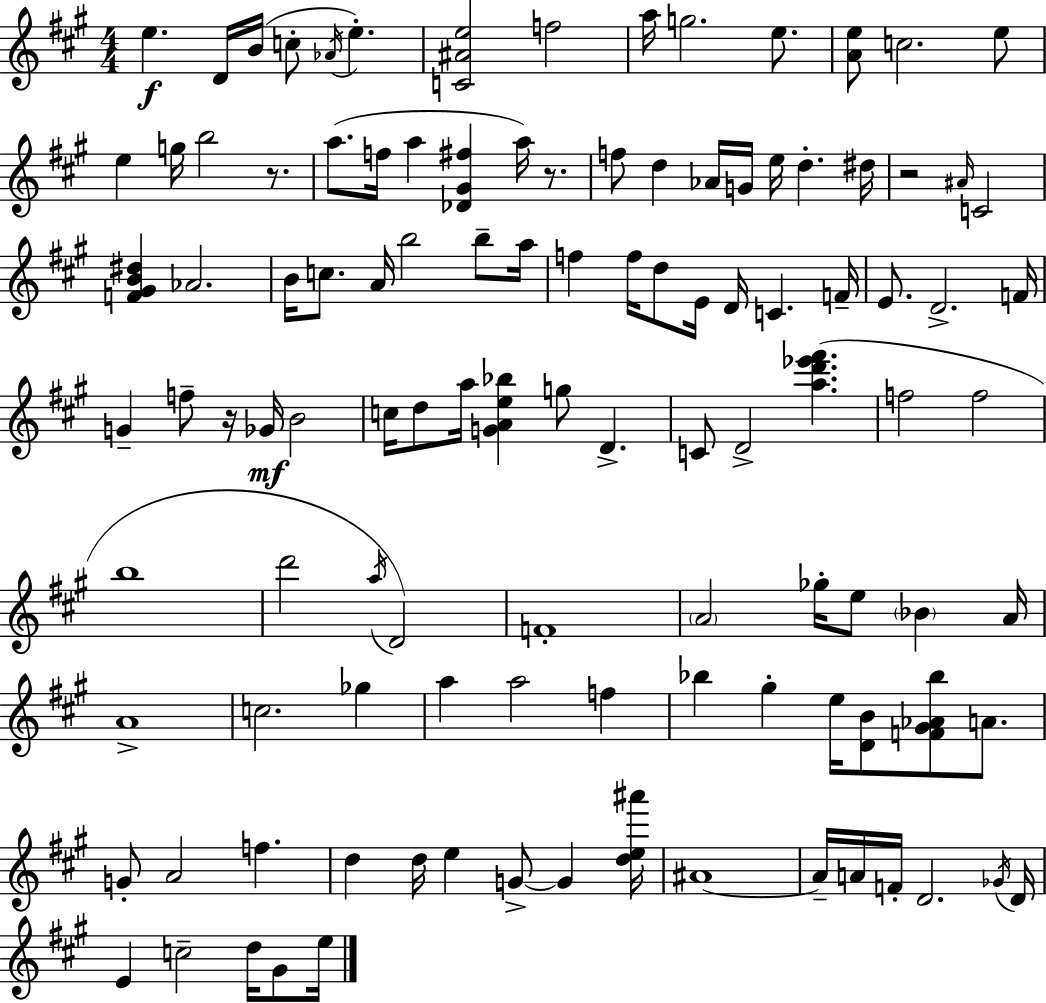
E5/q. D4/s B4/s C5/e {Ab4/s} E5/q. [C4,A#4,E5]/h F5/h A5/s G5/h. E5/e. [A4,E5]/e C5/h. E5/e E5/q G5/s B5/h R/e. A5/e. F5/s A5/q [Db4,G#4,F#5]/q A5/s R/e. F5/e D5/q Ab4/s G4/s E5/s D5/q. D#5/s R/h {A#4/s} C4/h [F4,G#4,B4,D#5]/q Ab4/h. B4/s C5/e. A4/s B5/h B5/e A5/s F5/q F5/s D5/e E4/s D4/s C4/q. F4/s E4/e. D4/h. F4/s G4/q F5/e R/s Gb4/s B4/h C5/s D5/e A5/s [G4,A4,E5,Bb5]/q G5/e D4/q. C4/e D4/h [A5,D6,Eb6,F#6]/q. F5/h F5/h B5/w D6/h {A5/s} D4/h F4/w A4/h Gb5/s E5/e Bb4/q A4/s A4/w C5/h. Gb5/q A5/q A5/h F5/q Bb5/q G#5/q E5/s [D4,B4]/e [F4,G#4,Ab4,Bb5]/e A4/e. G4/e A4/h F5/q. D5/q D5/s E5/q G4/e G4/q [D5,E5,A#6]/s A#4/w A#4/s A4/s F4/s D4/h. {Gb4/s} D4/s E4/q C5/h D5/s G#4/e E5/s